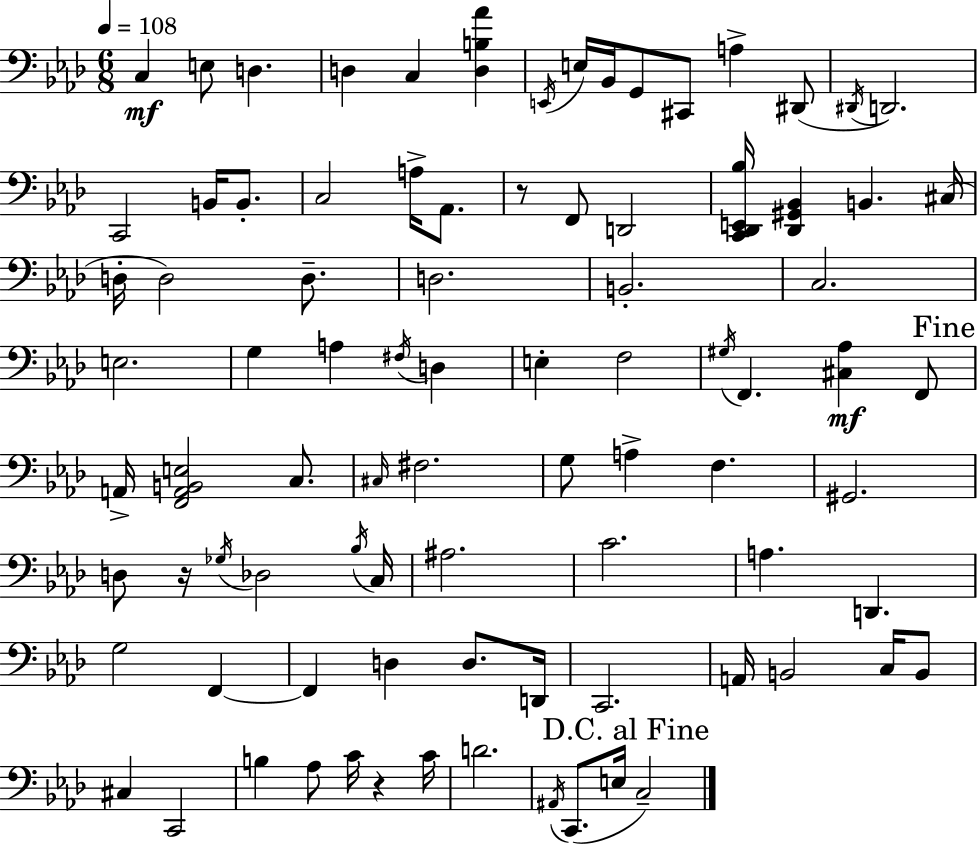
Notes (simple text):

C3/q E3/e D3/q. D3/q C3/q [D3,B3,Ab4]/q {E2/s} E3/s Bb2/s G2/e C#2/e A3/q D#2/e {D#2/s} D2/h. C2/h B2/s B2/e. C3/h A3/s Ab2/e. R/e F2/e D2/h [C2,Db2,E2,Bb3]/s [Db2,G#2,Bb2]/q B2/q. C#3/s D3/s D3/h D3/e. D3/h. B2/h. C3/h. E3/h. G3/q A3/q {F#3/s} D3/q E3/q F3/h {G#3/s} F2/q. [C#3,Ab3]/q F2/e A2/s [F2,A2,B2,E3]/h C3/e. {C#3/s} F#3/h. G3/e A3/q F3/q. G#2/h. D3/e R/s {Gb3/s} Db3/h {Bb3/s} C3/s A#3/h. C4/h. A3/q. D2/q. G3/h F2/q F2/q D3/q D3/e. D2/s C2/h. A2/s B2/h C3/s B2/e C#3/q C2/h B3/q Ab3/e C4/s R/q C4/s D4/h. {A#2/s} C2/e. E3/s C3/h